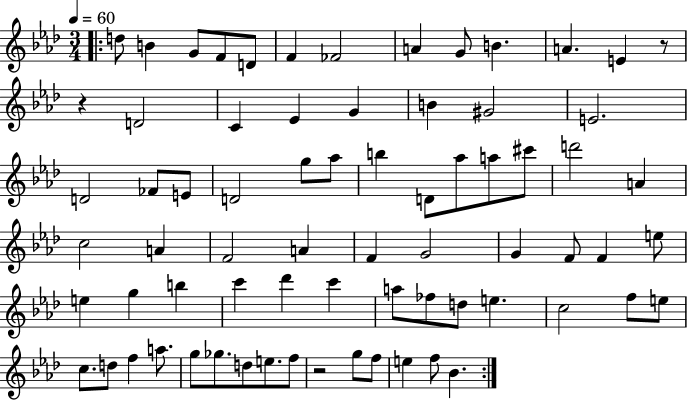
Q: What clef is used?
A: treble